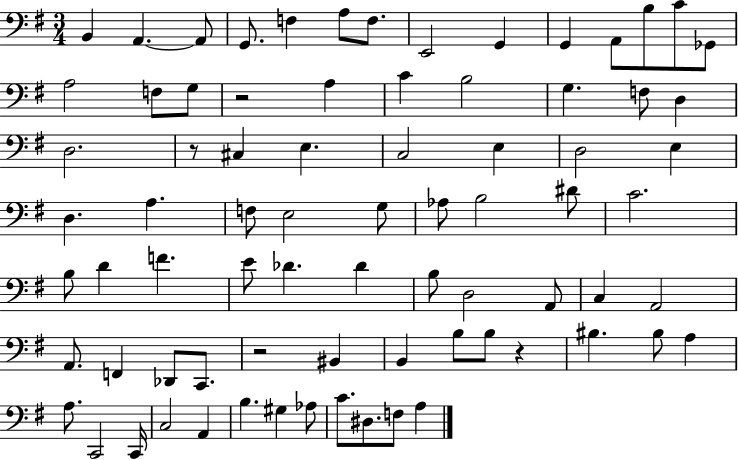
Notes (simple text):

B2/q A2/q. A2/e G2/e. F3/q A3/e F3/e. E2/h G2/q G2/q A2/e B3/e C4/e Gb2/e A3/h F3/e G3/e R/h A3/q C4/q B3/h G3/q. F3/e D3/q D3/h. R/e C#3/q E3/q. C3/h E3/q D3/h E3/q D3/q. A3/q. F3/e E3/h G3/e Ab3/e B3/h D#4/e C4/h. B3/e D4/q F4/q. E4/e Db4/q. Db4/q B3/e D3/h A2/e C3/q A2/h A2/e. F2/q Db2/e C2/e. R/h B#2/q B2/q B3/e B3/e R/q B#3/q. B#3/e A3/q A3/e. C2/h C2/s C3/h A2/q B3/q. G#3/q Ab3/e C4/e. D#3/e. F3/e A3/q